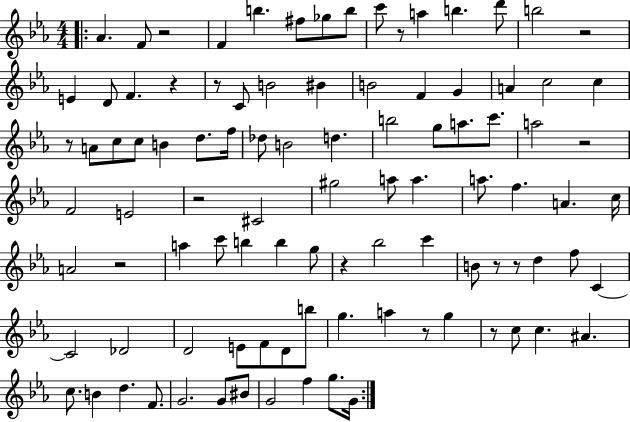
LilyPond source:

{
  \clef treble
  \numericTimeSignature
  \time 4/4
  \key ees \major
  \repeat volta 2 { \bar ".|:" aes'4. f'8 r2 | f'4 b''4. fis''8 ges''8 b''8 | c'''8 r8 a''4 b''4. d'''8 | b''2 r2 | \break e'4 d'8 f'4. r4 | r8 c'8 b'2 bis'4 | b'2 f'4 g'4 | a'4 c''2 c''4 | \break r8 a'8 c''8 c''8 b'4 d''8. f''16 | des''8 b'2 d''4. | b''2 g''8 a''8. c'''8. | a''2 r2 | \break f'2 e'2 | r2 cis'2 | gis''2 a''8 a''4. | a''8. f''4. a'4. c''16 | \break a'2 r2 | a''4 c'''8 b''4 b''4 g''8 | r4 bes''2 c'''4 | b'8 r8 r8 d''4 f''8 c'4~ | \break c'2 des'2 | d'2 e'8 f'8 d'8 b''8 | g''4. a''4 r8 g''4 | r8 c''8 c''4. ais'4. | \break c''8. b'4 d''4. f'8. | g'2. g'8 bis'8 | g'2 f''4 g''8. g'16 | }
}